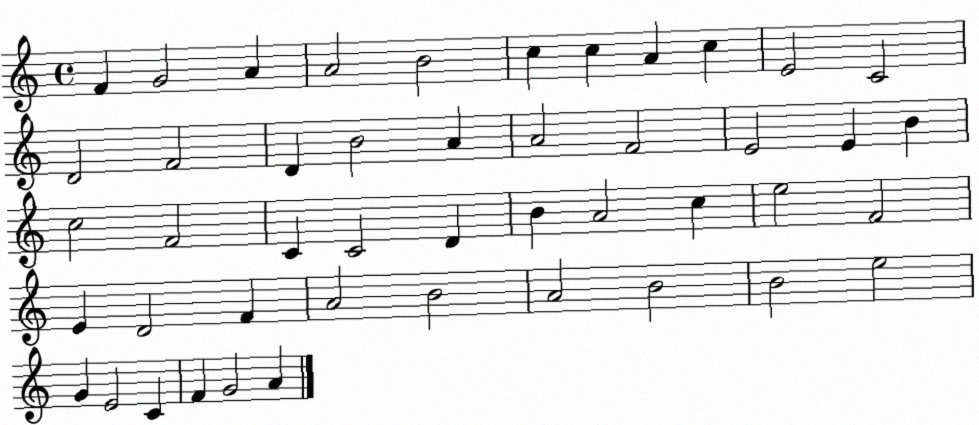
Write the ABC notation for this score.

X:1
T:
M:C
L:1/8
K:C
F2 G4 A2 | A4 B4 | c2 c2 A2 c2 | E4 C4 |
D4 F4 | D2 B4 A2 | A4 F4 | E4 E2 B2 |
c4 F4 | C2 C4 D2 | B2 A4 c2 | e4 F4 |
E2 D4 F2 | A4 B4 | A4 B4 | B4 e4 |
G2 E4 C2 | F2 G4 A2 |]